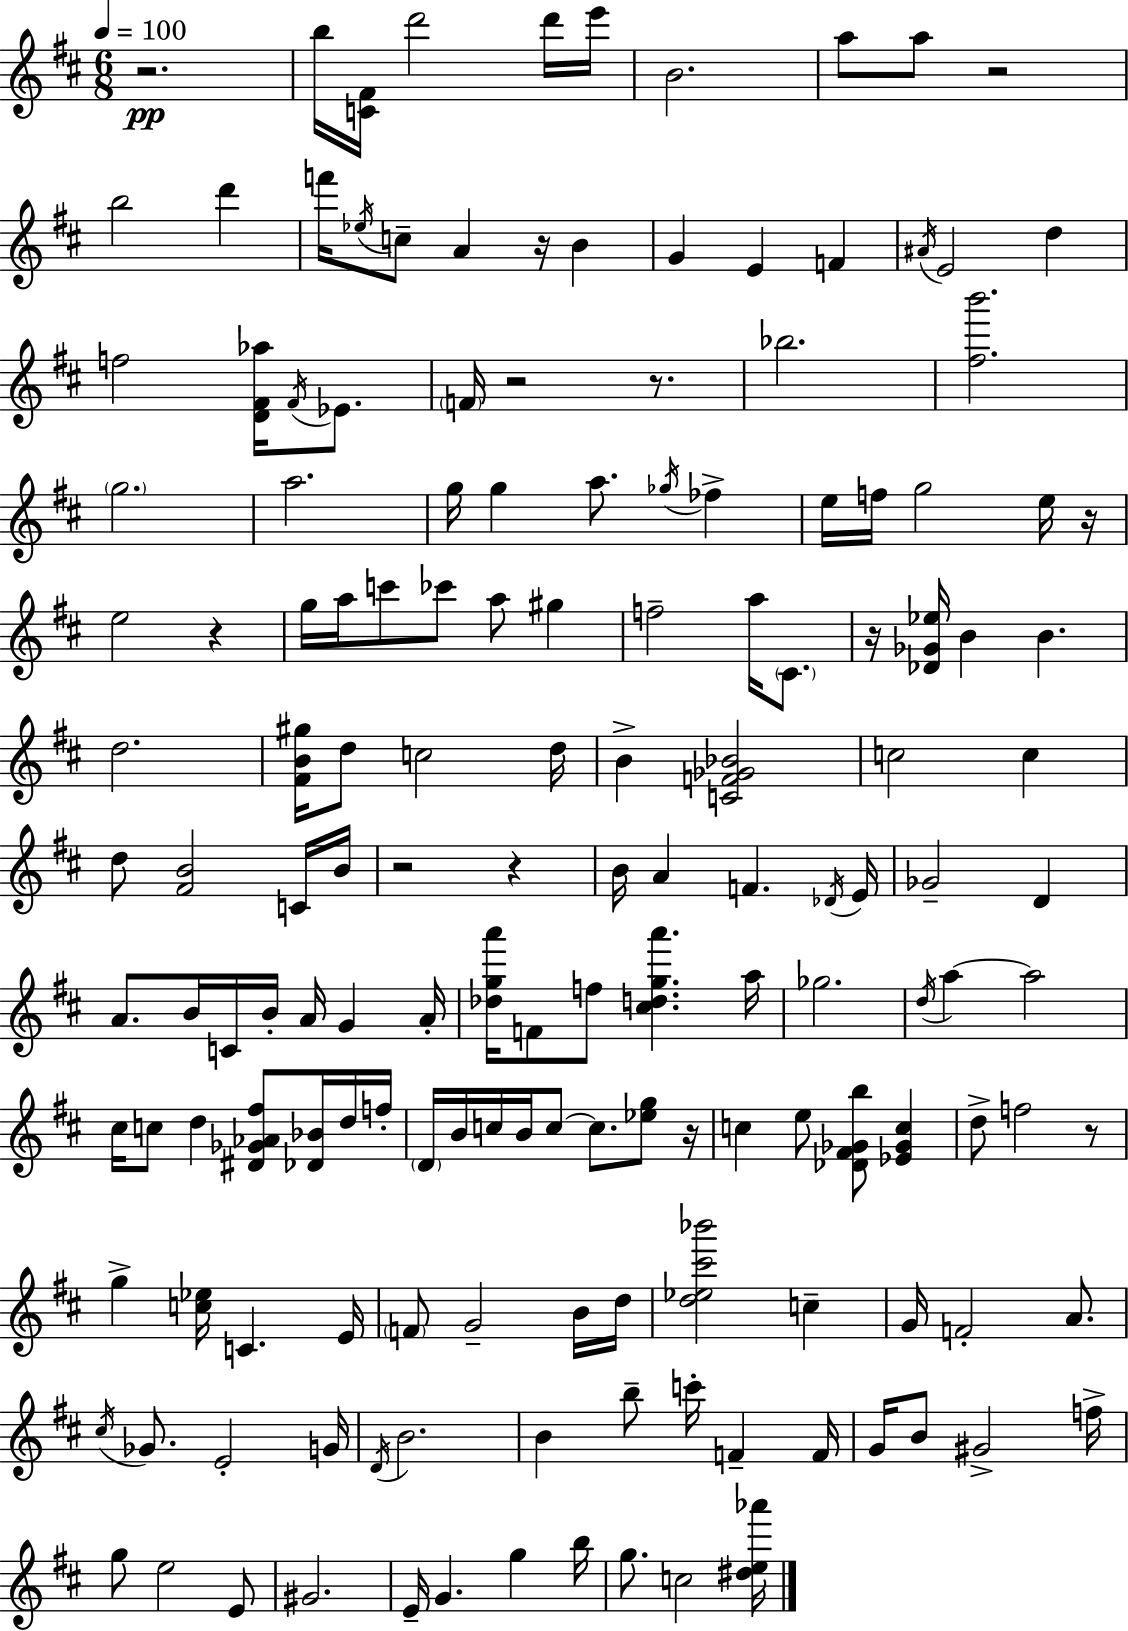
R/h. B5/s [C4,F#4]/s D6/h D6/s E6/s B4/h. A5/e A5/e R/h B5/h D6/q F6/s {Eb5/s} C5/e A4/q R/s B4/q G4/q E4/q F4/q {A#4/s} E4/h D5/q F5/h [D4,F#4,Ab5]/s {F#4/s} Eb4/e. F4/s R/h R/e. Bb5/h. [F#5,B6]/h. G5/h. A5/h. G5/s G5/q A5/e. {Gb5/s} Fb5/q E5/s F5/s G5/h E5/s R/s E5/h R/q G5/s A5/s C6/e Cb6/e A5/e G#5/q F5/h A5/s C#4/e. R/s [Db4,Gb4,Eb5]/s B4/q B4/q. D5/h. [F#4,B4,G#5]/s D5/e C5/h D5/s B4/q [C4,F4,Gb4,Bb4]/h C5/h C5/q D5/e [F#4,B4]/h C4/s B4/s R/h R/q B4/s A4/q F4/q. {Db4/s} E4/s Gb4/h D4/q A4/e. B4/s C4/s B4/s A4/s G4/q A4/s [Db5,G5,A6]/s F4/e F5/e [C#5,D5,G5,A6]/q. A5/s Gb5/h. {D5/s} A5/q A5/h C#5/s C5/e D5/q [D#4,Gb4,Ab4,F#5]/e [Db4,Bb4]/s D5/s F5/s D4/s B4/s C5/s B4/s C5/e C5/e. [Eb5,G5]/e R/s C5/q E5/e [Db4,F#4,Gb4,B5]/e [Eb4,Gb4,C5]/q D5/e F5/h R/e G5/q [C5,Eb5]/s C4/q. E4/s F4/e G4/h B4/s D5/s [D5,Eb5,C#6,Bb6]/h C5/q G4/s F4/h A4/e. {C#5/s} Gb4/e. E4/h G4/s {D4/s} B4/h. B4/q B5/e C6/s F4/q F4/s G4/s B4/e G#4/h F5/s G5/e E5/h E4/e G#4/h. E4/s G4/q. G5/q B5/s G5/e. C5/h [D#5,E5,Ab6]/s